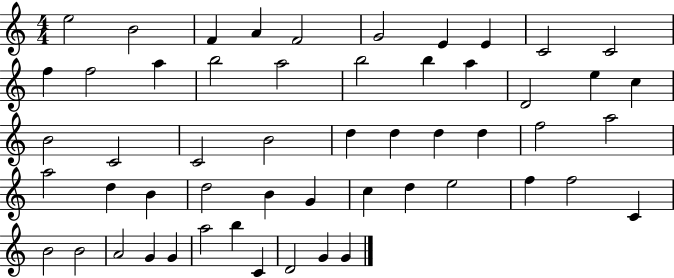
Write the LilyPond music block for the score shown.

{
  \clef treble
  \numericTimeSignature
  \time 4/4
  \key c \major
  e''2 b'2 | f'4 a'4 f'2 | g'2 e'4 e'4 | c'2 c'2 | \break f''4 f''2 a''4 | b''2 a''2 | b''2 b''4 a''4 | d'2 e''4 c''4 | \break b'2 c'2 | c'2 b'2 | d''4 d''4 d''4 d''4 | f''2 a''2 | \break a''2 d''4 b'4 | d''2 b'4 g'4 | c''4 d''4 e''2 | f''4 f''2 c'4 | \break b'2 b'2 | a'2 g'4 g'4 | a''2 b''4 c'4 | d'2 g'4 g'4 | \break \bar "|."
}